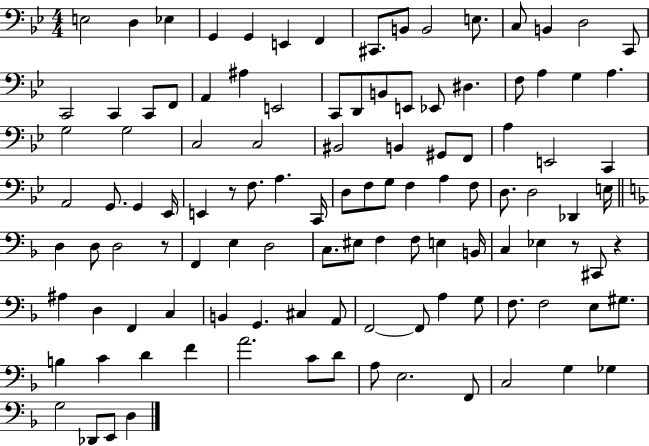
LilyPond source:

{
  \clef bass
  \numericTimeSignature
  \time 4/4
  \key bes \major
  e2 d4 ees4 | g,4 g,4 e,4 f,4 | cis,8. b,8 b,2 e8. | c8 b,4 d2 c,8 | \break c,2 c,4 c,8 f,8 | a,4 ais4 e,2 | c,8 d,8 b,8 e,8 ees,8 dis4. | f8 a4 g4 a4. | \break g2 g2 | c2 c2 | bis,2 b,4 gis,8 f,8 | a4 e,2 c,4 | \break a,2 g,8. g,4 ees,16 | e,4 r8 f8. a4. c,16 | d8 f8 g8 f4 a4 f8 | d8. d2 des,4 e16 | \break \bar "||" \break \key d \minor d4 d8 d2 r8 | f,4 e4 d2 | c8. eis8 f4 f8 e4 b,16 | c4 ees4 r8 cis,8 r4 | \break ais4 d4 f,4 c4 | b,4 g,4. cis4 a,8 | f,2~ f,8 a4 g8 | f8. f2 e8 gis8. | \break b4 c'4 d'4 f'4 | a'2. c'8 d'8 | a8 e2. f,8 | c2 g4 ges4 | \break g2 des,8 e,8 d4 | \bar "|."
}